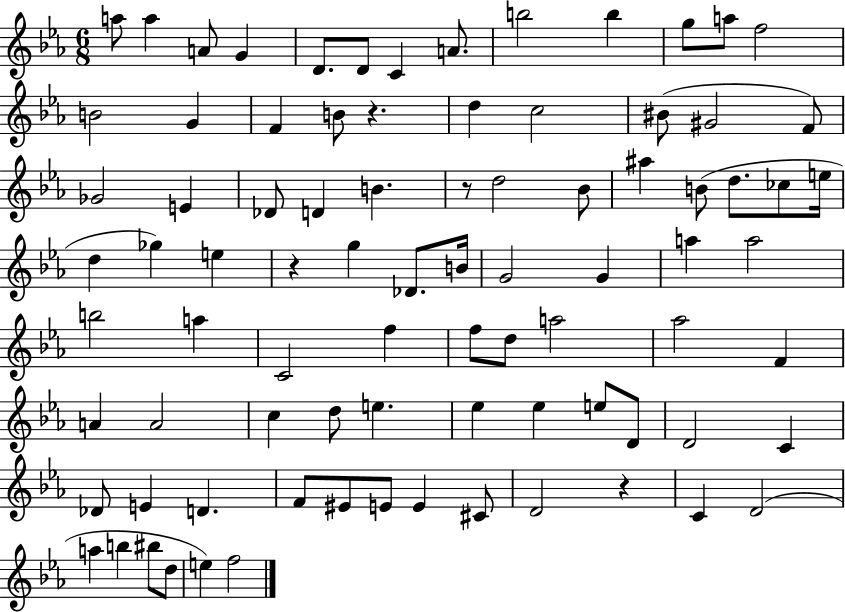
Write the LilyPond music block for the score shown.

{
  \clef treble
  \numericTimeSignature
  \time 6/8
  \key ees \major
  a''8 a''4 a'8 g'4 | d'8. d'8 c'4 a'8. | b''2 b''4 | g''8 a''8 f''2 | \break b'2 g'4 | f'4 b'8 r4. | d''4 c''2 | bis'8( gis'2 f'8) | \break ges'2 e'4 | des'8 d'4 b'4. | r8 d''2 bes'8 | ais''4 b'8( d''8. ces''8 e''16 | \break d''4 ges''4) e''4 | r4 g''4 des'8. b'16 | g'2 g'4 | a''4 a''2 | \break b''2 a''4 | c'2 f''4 | f''8 d''8 a''2 | aes''2 f'4 | \break a'4 a'2 | c''4 d''8 e''4. | ees''4 ees''4 e''8 d'8 | d'2 c'4 | \break des'8 e'4 d'4. | f'8 eis'8 e'8 e'4 cis'8 | d'2 r4 | c'4 d'2( | \break a''4 b''4 bis''8 d''8 | e''4) f''2 | \bar "|."
}